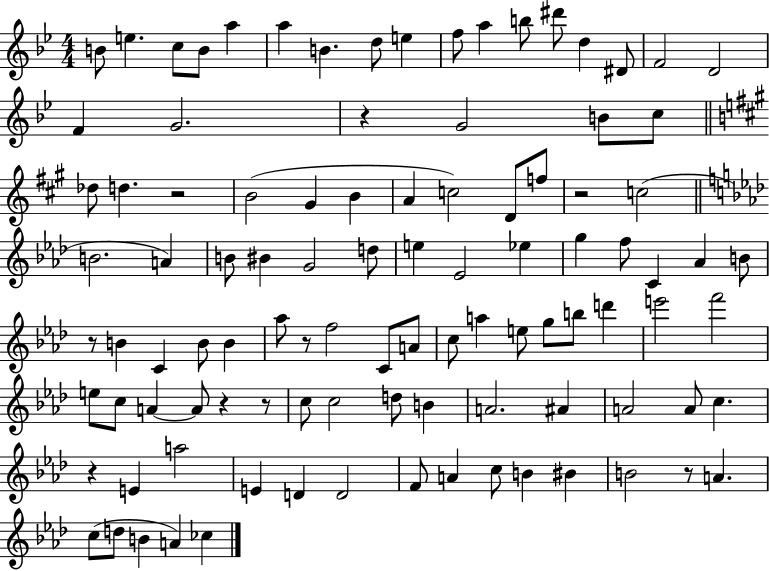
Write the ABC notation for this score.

X:1
T:
M:4/4
L:1/8
K:Bb
=B =e3 c =B a2 | a2 =B3 d =e2 | f a2 =b ^d' =d2 ^D | F4 D4 |
F2 G6 | z2 G4 =B c ||
K:A
_d =d3 z4 | (B4 G2 B2 | A2 =c4) D =f | z4 (=c4 ||
K:Ab
=B6 =A2) | =B ^B2 G4 =d | =e2 _E4 _e2 | g2 f C2 A2 =B |
z =B2 C2 =B =B2 | a z f4 C =A | c =a2 =e g =b =d'2 | =e'4 f'4 |
=e c =A2- =A z2 z | c c4 =d =B2 | =A6 ^A2 | =A4 =A c3 |
z2 =E2 =a4 | =E2 =D2 =D4 | F =A2 c =B2 ^B2 | =B4 z =A3 |
(c =d =B2 =A2) _c2 |]